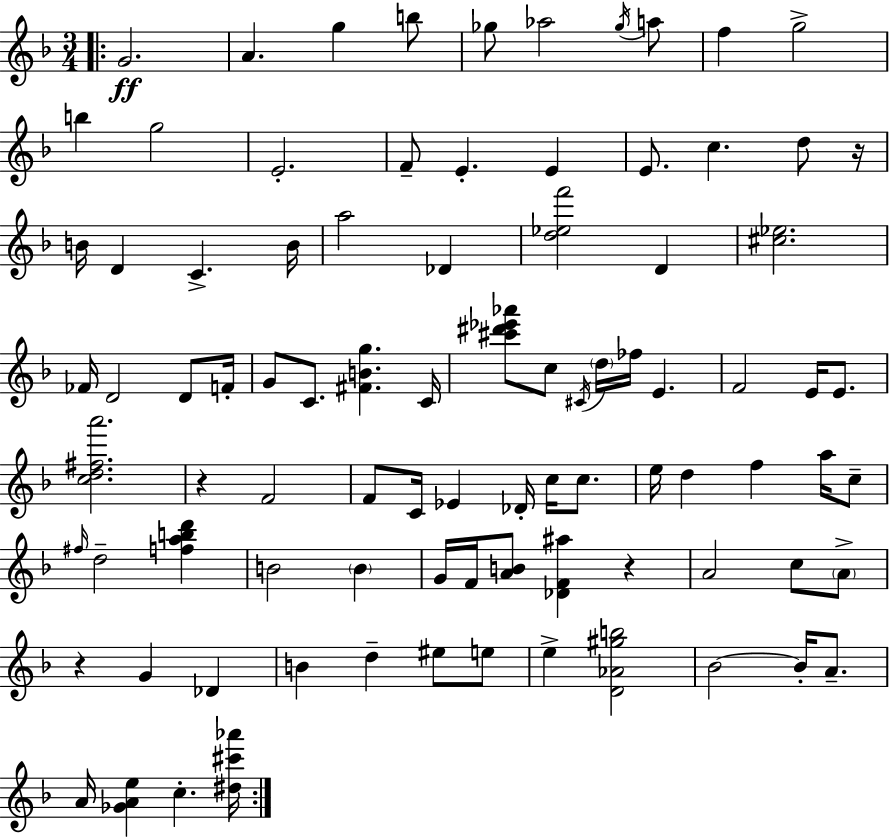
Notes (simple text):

G4/h. A4/q. G5/q B5/e Gb5/e Ab5/h {Gb5/s} A5/e F5/q G5/h B5/q G5/h E4/h. F4/e E4/q. E4/q E4/e. C5/q. D5/e R/s B4/s D4/q C4/q. B4/s A5/h Db4/q [D5,Eb5,F6]/h D4/q [C#5,Eb5]/h. Fb4/s D4/h D4/e F4/s G4/e C4/e. [F#4,B4,G5]/q. C4/s [C#6,D#6,Eb6,Ab6]/e C5/e {C#4/s} D5/s Fb5/s E4/q. F4/h E4/s E4/e. [C5,D5,F#5,A6]/h. R/q F4/h F4/e C4/s Eb4/q Db4/s C5/s C5/e. E5/s D5/q F5/q A5/s C5/e {F#5/s} D5/h [F5,A5,B5,D6]/q B4/h B4/q G4/s F4/s [A4,B4]/e [Db4,F4,A#5]/q R/q A4/h C5/e A4/e R/q G4/q Db4/q B4/q D5/q E#5/e E5/e E5/q [D4,Ab4,G#5,B5]/h Bb4/h Bb4/s A4/e. A4/s [Gb4,A4,E5]/q C5/q. [D#5,C#6,Ab6]/s